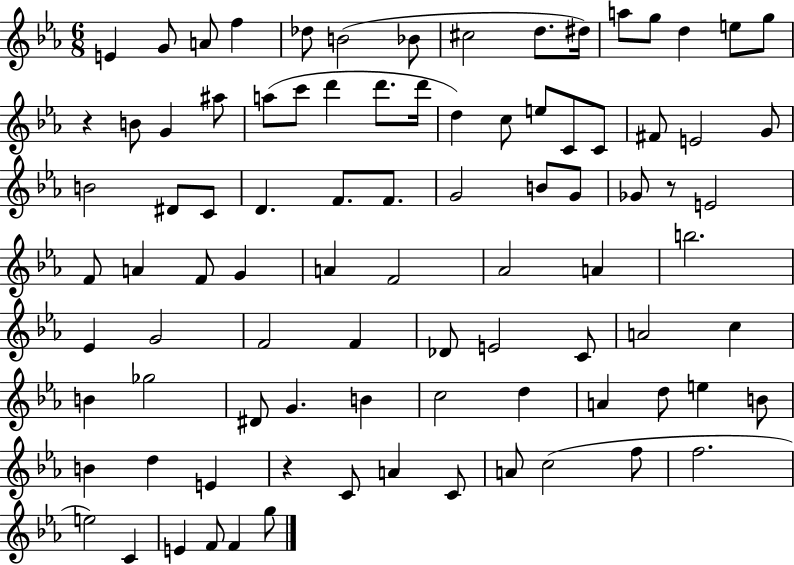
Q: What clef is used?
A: treble